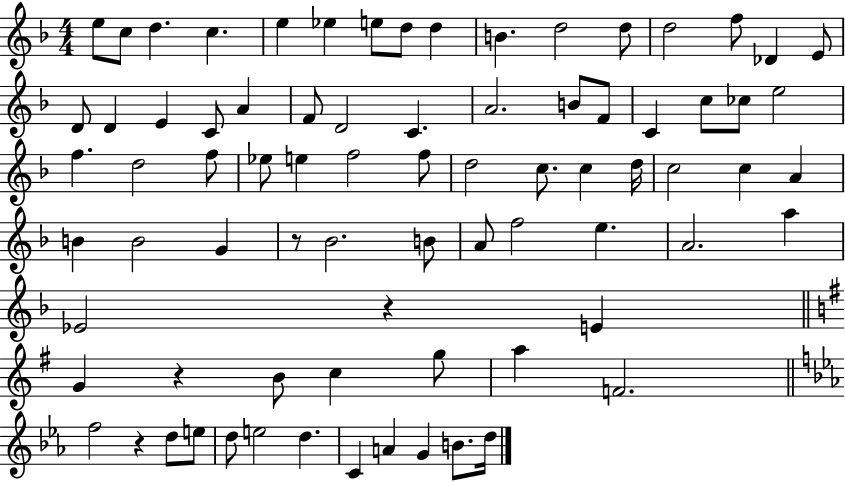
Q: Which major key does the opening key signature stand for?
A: F major